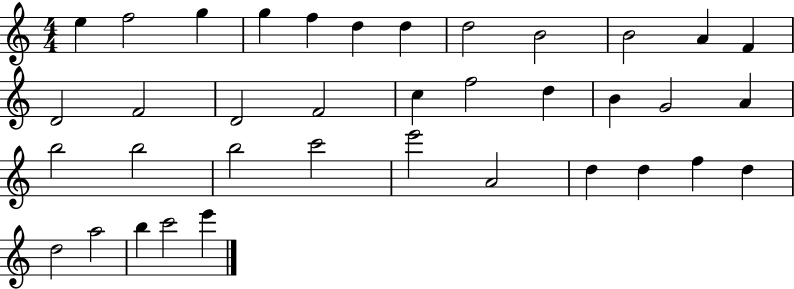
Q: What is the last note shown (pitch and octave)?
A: E6